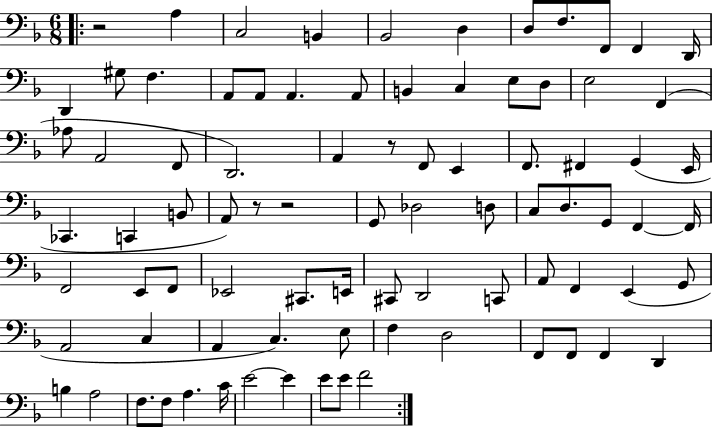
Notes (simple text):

R/h A3/q C3/h B2/q Bb2/h D3/q D3/e F3/e. F2/e F2/q D2/s D2/q G#3/e F3/q. A2/e A2/e A2/q. A2/e B2/q C3/q E3/e D3/e E3/h F2/q Ab3/e A2/h F2/e D2/h. A2/q R/e F2/e E2/q F2/e. F#2/q G2/q E2/s Cb2/q. C2/q B2/e A2/e R/e R/h G2/e Db3/h D3/e C3/e D3/e. G2/e F2/q F2/s F2/h E2/e F2/e Eb2/h C#2/e. E2/s C#2/e D2/h C2/e A2/e F2/q E2/q G2/e A2/h C3/q A2/q C3/q. E3/e F3/q D3/h F2/e F2/e F2/q D2/q B3/q A3/h F3/e. F3/e A3/q. C4/s E4/h E4/q E4/e E4/e F4/h